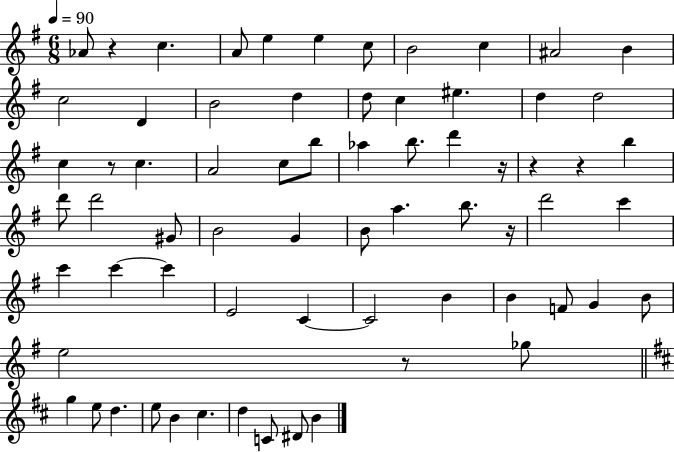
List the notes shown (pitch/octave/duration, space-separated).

Ab4/e R/q C5/q. A4/e E5/q E5/q C5/e B4/h C5/q A#4/h B4/q C5/h D4/q B4/h D5/q D5/e C5/q E#5/q. D5/q D5/h C5/q R/e C5/q. A4/h C5/e B5/e Ab5/q B5/e. D6/q R/s R/q R/q B5/q D6/e D6/h G#4/e B4/h G4/q B4/e A5/q. B5/e. R/s D6/h C6/q C6/q C6/q C6/q E4/h C4/q C4/h B4/q B4/q F4/e G4/q B4/e E5/h R/e Gb5/e G5/q E5/e D5/q. E5/e B4/q C#5/q. D5/q C4/e D#4/e B4/q